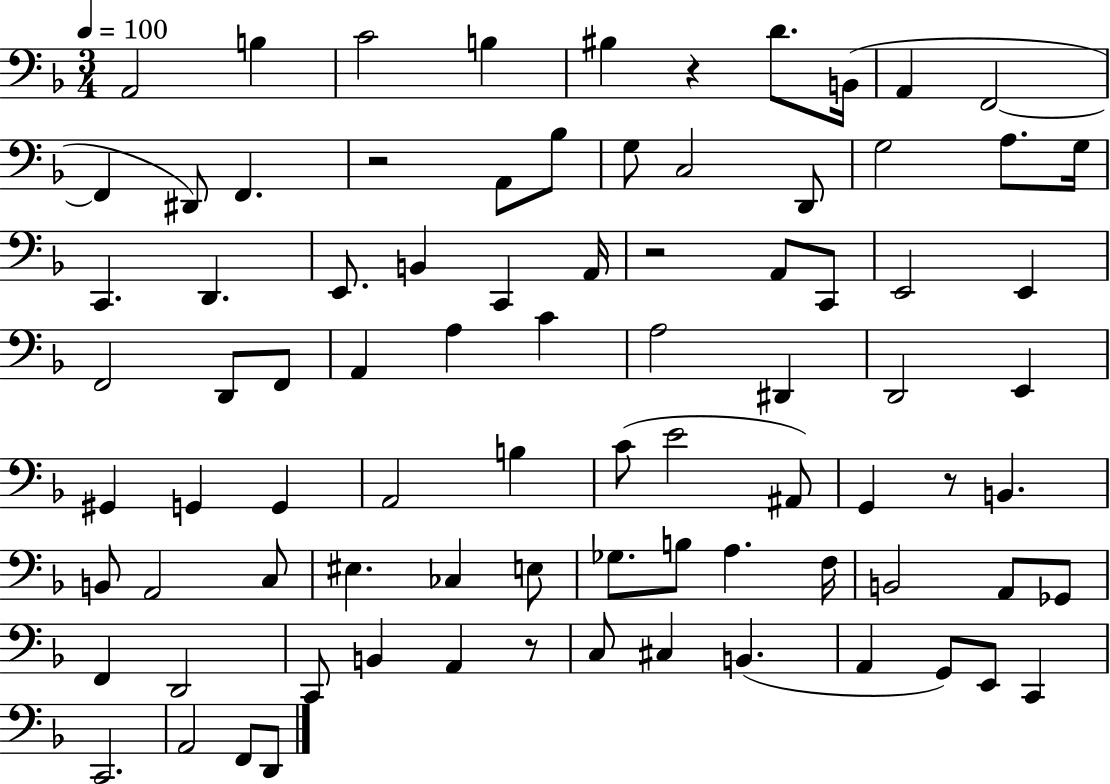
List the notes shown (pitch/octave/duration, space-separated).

A2/h B3/q C4/h B3/q B#3/q R/q D4/e. B2/s A2/q F2/h F2/q D#2/e F2/q. R/h A2/e Bb3/e G3/e C3/h D2/e G3/h A3/e. G3/s C2/q. D2/q. E2/e. B2/q C2/q A2/s R/h A2/e C2/e E2/h E2/q F2/h D2/e F2/e A2/q A3/q C4/q A3/h D#2/q D2/h E2/q G#2/q G2/q G2/q A2/h B3/q C4/e E4/h A#2/e G2/q R/e B2/q. B2/e A2/h C3/e E#3/q. Cb3/q E3/e Gb3/e. B3/e A3/q. F3/s B2/h A2/e Gb2/e F2/q D2/h C2/e B2/q A2/q R/e C3/e C#3/q B2/q. A2/q G2/e E2/e C2/q C2/h. A2/h F2/e D2/e